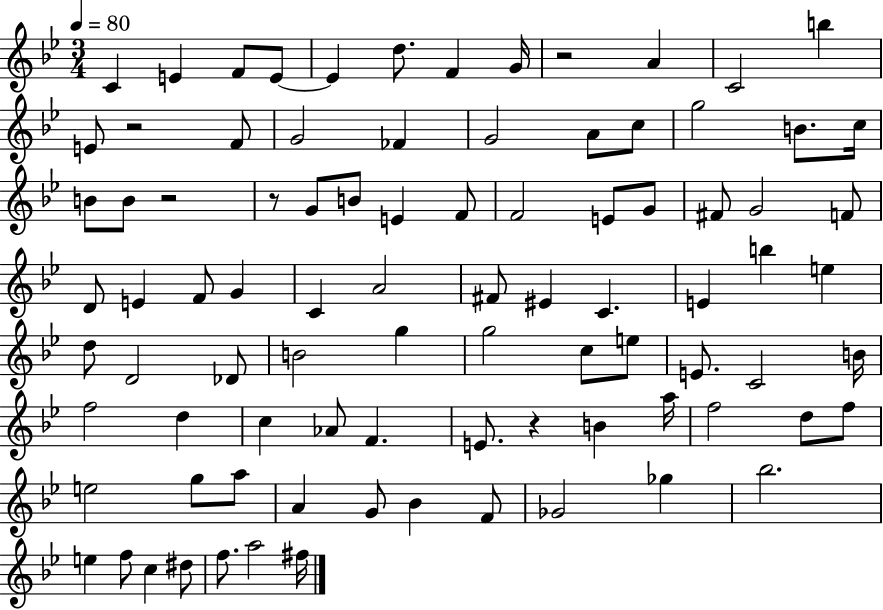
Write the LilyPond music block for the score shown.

{
  \clef treble
  \numericTimeSignature
  \time 3/4
  \key bes \major
  \tempo 4 = 80
  c'4 e'4 f'8 e'8~ | e'4 d''8. f'4 g'16 | r2 a'4 | c'2 b''4 | \break e'8 r2 f'8 | g'2 fes'4 | g'2 a'8 c''8 | g''2 b'8. c''16 | \break b'8 b'8 r2 | r8 g'8 b'8 e'4 f'8 | f'2 e'8 g'8 | fis'8 g'2 f'8 | \break d'8 e'4 f'8 g'4 | c'4 a'2 | fis'8 eis'4 c'4. | e'4 b''4 e''4 | \break d''8 d'2 des'8 | b'2 g''4 | g''2 c''8 e''8 | e'8. c'2 b'16 | \break f''2 d''4 | c''4 aes'8 f'4. | e'8. r4 b'4 a''16 | f''2 d''8 f''8 | \break e''2 g''8 a''8 | a'4 g'8 bes'4 f'8 | ges'2 ges''4 | bes''2. | \break e''4 f''8 c''4 dis''8 | f''8. a''2 fis''16 | \bar "|."
}